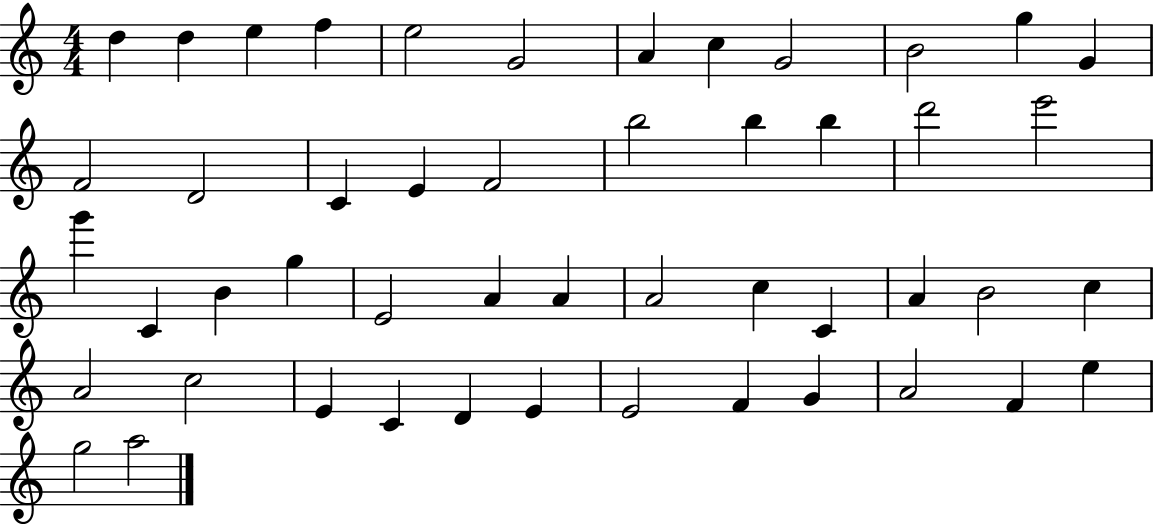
X:1
T:
M:4/4
L:1/8
K:C
d2 d2 e2 f2 | e4 G4 | A2 c2 G4 | B4 g2 G2 |
F4 D4 | C2 E2 F4 | b4 b2 b2 | d'4 e'4 |
g'2 C2 B2 g2 | E4 A2 A2 | A4 c2 C2 | A2 B4 c2 |
A4 c4 | E2 C2 D2 E2 | E4 F2 G2 | A4 F2 e2 |
g4 a4 |]